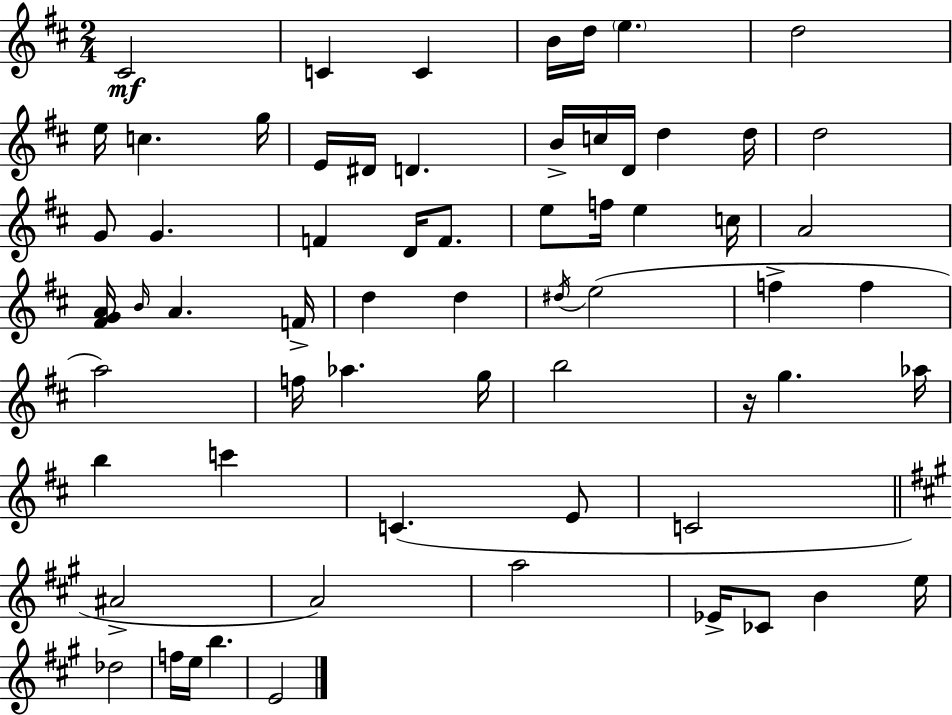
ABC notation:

X:1
T:
M:2/4
L:1/8
K:D
!mf!C4 | =C2 =C2 | B/2 d/2 e3 | d4 |
e/2 =c3 g/2 | E/2 ^D/2 =D3 | !accent!B/2 =c/2 D/2 d2 d/2 | d4 |
G G3 | =F2 D/2 =F3/2 | e =f/2 e2 =c/2 | A4 |
[FGA]/2 {B/2} A3 !accent!=F/2 | d2 d2 | {/^d/2} (e4 | !accent!=f2 =f2 |
a4) | =f/2 _a3 g/2 | b4 | z/2 g3 _a/2 |
b2 =c'2 | (=C3 E | =C4 ||
K:A
!accent!^A4 | A4) | a4 | !accent!_E/2 _C B2 =e/2 |
_d4 | =f/2 e/2 b3 | E4 |]